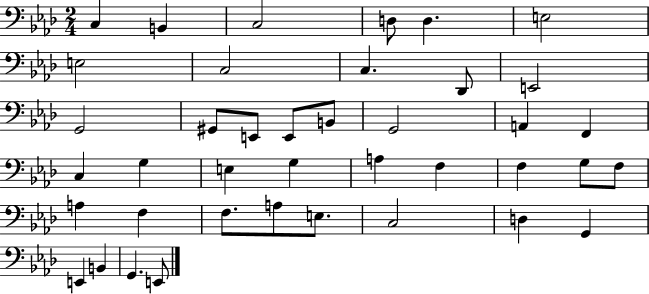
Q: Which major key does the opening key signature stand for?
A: Ab major